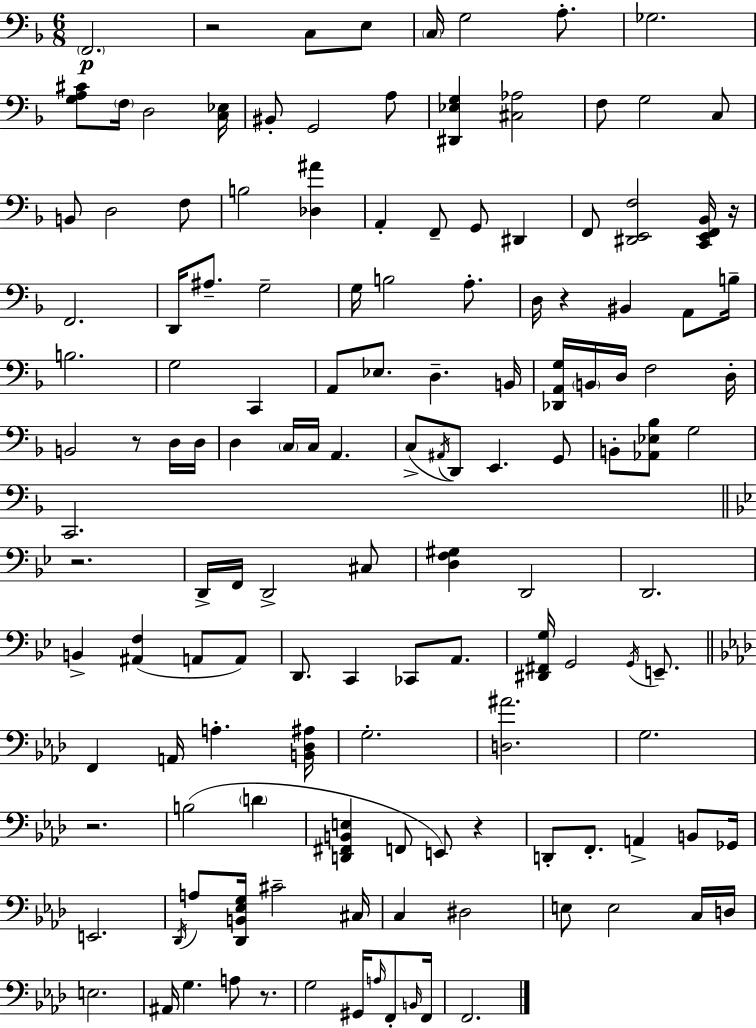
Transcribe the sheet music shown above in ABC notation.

X:1
T:
M:6/8
L:1/8
K:Dm clef=bass
!p!F,,6 | z4 C, E, | C,/2 G,4 .A,3/2 | _G,6 |
[G,A,^C] F,/2 D,4 [=C,_E,]/2 | .^B,, G,,4 A, | [^D,,_E,G,]2 [^C,_A,]4 | F, G,4 C, |
=B,, D,4 F, | =B,4 [_D,^A]2 | .A,,2 !tenuto!F,, G,, ^D,,2 | F,, [^D,,E,,F,]4 [C,,E,,F,,B,,]/2 z/2 |
F,,6 | D,,/2 !tenuto!^A,3/2 !tenuto!G,4 | G,/2 =B,4 .A,3/2 | D,/2 z2 ^B,,2 A,, !tenuto!=B,/2 |
=B,6 | G,4 C,,2 | A,, _E,3/2 !tenuto!D,3 =B,,/2 | [_D,,A,,G,]/2 =B,,/2 =D,/2 F,4 .=D,/2 |
=B,,4 z D,/2 D,/2 | D,2 C,/2 C,/2 A,,3 | (!accent!C, {/^A,,/2} D,,) E,,3 G,, | .=B,, [_A,,_E,_B,] G,4 |
C,,6 ||
K:Bb clef=bass
z6 | !accent!D,,/2 F,,/2 !accent!D,,4 ^C, | [D,F,^G,]2 D,,4 | D,,6 |
!accent!=B,,2 ([^A,,F,]2 =A,, =A,,) | D,,3/2 C,,2 _C,, A,,3/2 | [^D,,^F,,G,]/2 G,,4 {/G,,/2} !tenuto!=E,,3/2 ||
K:Ab clef=bass
F,,2 =A,,/2 .=A,3 [=B,,D,^A,]/2 | .G,6 | [=D,^A]6 | G,6 |
z6 | (=B,4 =D2 | [=D,,^F,,=B,,=E,]2 =F,, =E,,) z2 | .=D,, .F,,3/2 !accent!=A,,2 =B,, _G,,/2 |
=E,,6 | {/D,,/2} =A, [D,,=B,,E,G,]/2 !tenuto!^C4 ^C,/2 | C,2 ^D,4 | =E, =E,4 C,/2 =D,/2 |
=E,6 | ^A,,/2 G,3 =A, z3/2 | G,4 ^G,,/2 {=A,/2} .F,, {=B,,/2} F,,/2 | F,,6 |]